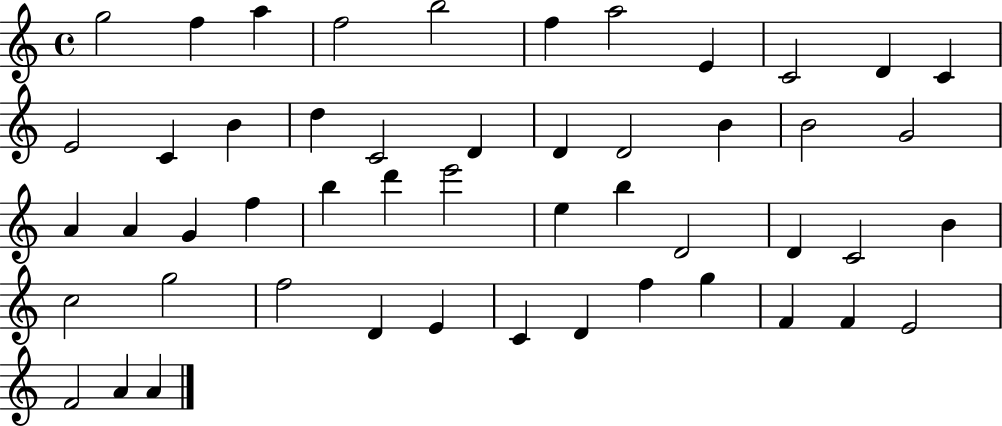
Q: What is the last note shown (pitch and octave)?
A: A4